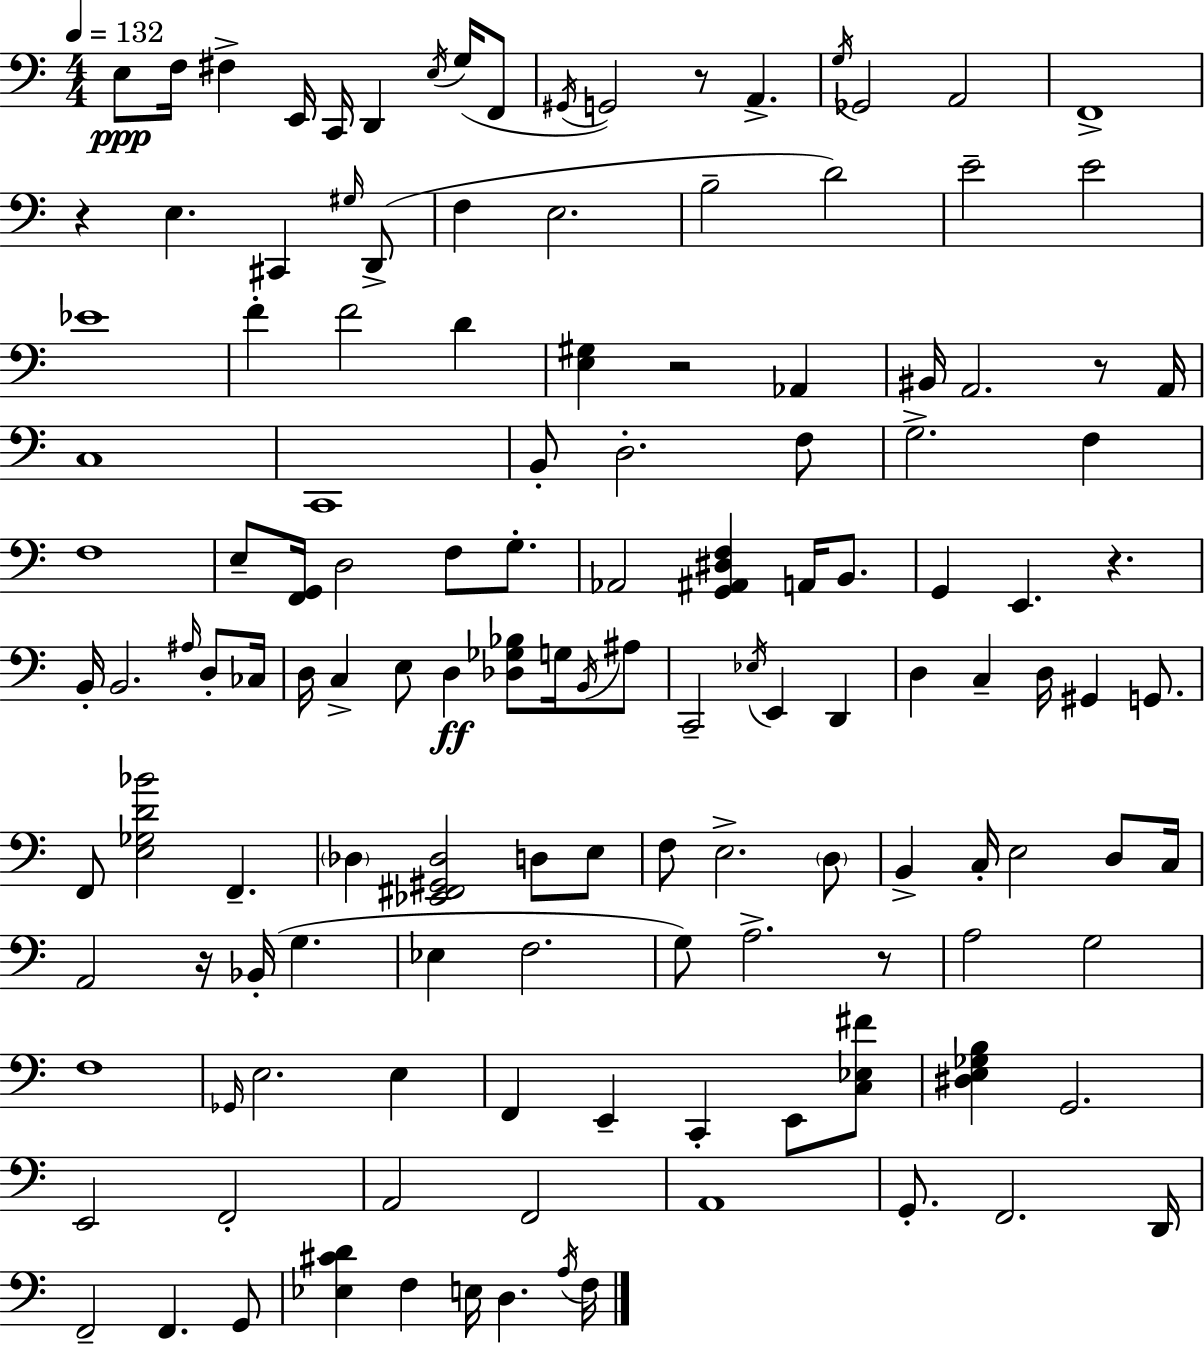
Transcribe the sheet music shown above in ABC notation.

X:1
T:
M:4/4
L:1/8
Q:1/4=132
K:Am clef=bass
!ppp!E, F,/2 !accent!^F,2 E,,/2 C,,/2 D,,2 {/E,/2} (G,/2 =F,, | {/^G,,/2} =G,,4) z !accent!A,,3 | {/G,/2} _G,,4 A,,4 | !accent!F,,8 |
z2 E,3 ^C,,2 {^G,/2} (!accent!D,, | F,2 E,6 | !tenuto!B,4 D4) | !tenuto!E4 E4 |
_E8 | .F2 F4 D2 | [E,^G,]2 z4 _A,,2 | ^B,,/2 A,,6 z A,,/2 |
C,8 | C,,8 | .B,, .D,6 F, | !accent!G,6 F,2 |
F,8 | !tenuto!E, [F,,G,,]/2 D,4 F, .G,3/2 | _A,,4 [G,,^A,,^D,F,]2 =A,,/2 B,,3/2 | G,,2 E,,3 z3 |
.B,,/2 B,,6 {^A,/2} .D, _C,/2 | D,/2 !accent!C,2 E, !ff!D,2 [_D,_G,_B,] =G,/2 {/=B,,/2} ^A, | !tenuto!C,,4 {/_E,/2} =E,,2 D,,2 | D,2 !tenuto!C,2 D,/2 ^G,,2 =G,,3/2 |
F,, [E,_G,D_B]4 !tenuto!F,,3 | _D,2 [_E,,^F,,^G,,_D,]4 =D, =E, | F, !accent!E,6 D, | !accent!B,,2 .C,/2 E,4 D, C,/2 |
A,,4 z/2 (._B,,/2 G,3 | _E,2 F,6 | G,) !accent!A,6 z | A,4 G,4 |
F,8 | {_G,,/2} E,6 E,2 | F,,2 !tenuto!E,,2 .C,,2 E,, [C,_E,^F] | [^D,E,_G,B,]2 =G,,6 |
E,,4 .F,,4 | A,,4 F,,4 | A,,8 | .G,,3/2 F,,6 D,,/2 |
!tenuto!F,,4 F,,3 G,, | [_E,^CD]2 F,2 =E,/2 D,3 {/A,/2} F,/2 |]